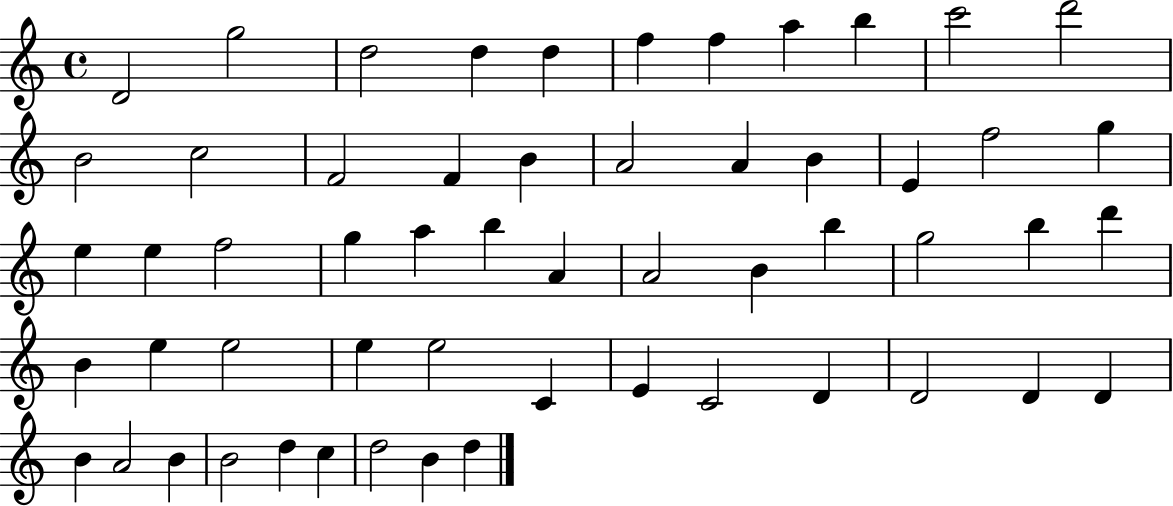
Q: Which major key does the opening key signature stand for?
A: C major